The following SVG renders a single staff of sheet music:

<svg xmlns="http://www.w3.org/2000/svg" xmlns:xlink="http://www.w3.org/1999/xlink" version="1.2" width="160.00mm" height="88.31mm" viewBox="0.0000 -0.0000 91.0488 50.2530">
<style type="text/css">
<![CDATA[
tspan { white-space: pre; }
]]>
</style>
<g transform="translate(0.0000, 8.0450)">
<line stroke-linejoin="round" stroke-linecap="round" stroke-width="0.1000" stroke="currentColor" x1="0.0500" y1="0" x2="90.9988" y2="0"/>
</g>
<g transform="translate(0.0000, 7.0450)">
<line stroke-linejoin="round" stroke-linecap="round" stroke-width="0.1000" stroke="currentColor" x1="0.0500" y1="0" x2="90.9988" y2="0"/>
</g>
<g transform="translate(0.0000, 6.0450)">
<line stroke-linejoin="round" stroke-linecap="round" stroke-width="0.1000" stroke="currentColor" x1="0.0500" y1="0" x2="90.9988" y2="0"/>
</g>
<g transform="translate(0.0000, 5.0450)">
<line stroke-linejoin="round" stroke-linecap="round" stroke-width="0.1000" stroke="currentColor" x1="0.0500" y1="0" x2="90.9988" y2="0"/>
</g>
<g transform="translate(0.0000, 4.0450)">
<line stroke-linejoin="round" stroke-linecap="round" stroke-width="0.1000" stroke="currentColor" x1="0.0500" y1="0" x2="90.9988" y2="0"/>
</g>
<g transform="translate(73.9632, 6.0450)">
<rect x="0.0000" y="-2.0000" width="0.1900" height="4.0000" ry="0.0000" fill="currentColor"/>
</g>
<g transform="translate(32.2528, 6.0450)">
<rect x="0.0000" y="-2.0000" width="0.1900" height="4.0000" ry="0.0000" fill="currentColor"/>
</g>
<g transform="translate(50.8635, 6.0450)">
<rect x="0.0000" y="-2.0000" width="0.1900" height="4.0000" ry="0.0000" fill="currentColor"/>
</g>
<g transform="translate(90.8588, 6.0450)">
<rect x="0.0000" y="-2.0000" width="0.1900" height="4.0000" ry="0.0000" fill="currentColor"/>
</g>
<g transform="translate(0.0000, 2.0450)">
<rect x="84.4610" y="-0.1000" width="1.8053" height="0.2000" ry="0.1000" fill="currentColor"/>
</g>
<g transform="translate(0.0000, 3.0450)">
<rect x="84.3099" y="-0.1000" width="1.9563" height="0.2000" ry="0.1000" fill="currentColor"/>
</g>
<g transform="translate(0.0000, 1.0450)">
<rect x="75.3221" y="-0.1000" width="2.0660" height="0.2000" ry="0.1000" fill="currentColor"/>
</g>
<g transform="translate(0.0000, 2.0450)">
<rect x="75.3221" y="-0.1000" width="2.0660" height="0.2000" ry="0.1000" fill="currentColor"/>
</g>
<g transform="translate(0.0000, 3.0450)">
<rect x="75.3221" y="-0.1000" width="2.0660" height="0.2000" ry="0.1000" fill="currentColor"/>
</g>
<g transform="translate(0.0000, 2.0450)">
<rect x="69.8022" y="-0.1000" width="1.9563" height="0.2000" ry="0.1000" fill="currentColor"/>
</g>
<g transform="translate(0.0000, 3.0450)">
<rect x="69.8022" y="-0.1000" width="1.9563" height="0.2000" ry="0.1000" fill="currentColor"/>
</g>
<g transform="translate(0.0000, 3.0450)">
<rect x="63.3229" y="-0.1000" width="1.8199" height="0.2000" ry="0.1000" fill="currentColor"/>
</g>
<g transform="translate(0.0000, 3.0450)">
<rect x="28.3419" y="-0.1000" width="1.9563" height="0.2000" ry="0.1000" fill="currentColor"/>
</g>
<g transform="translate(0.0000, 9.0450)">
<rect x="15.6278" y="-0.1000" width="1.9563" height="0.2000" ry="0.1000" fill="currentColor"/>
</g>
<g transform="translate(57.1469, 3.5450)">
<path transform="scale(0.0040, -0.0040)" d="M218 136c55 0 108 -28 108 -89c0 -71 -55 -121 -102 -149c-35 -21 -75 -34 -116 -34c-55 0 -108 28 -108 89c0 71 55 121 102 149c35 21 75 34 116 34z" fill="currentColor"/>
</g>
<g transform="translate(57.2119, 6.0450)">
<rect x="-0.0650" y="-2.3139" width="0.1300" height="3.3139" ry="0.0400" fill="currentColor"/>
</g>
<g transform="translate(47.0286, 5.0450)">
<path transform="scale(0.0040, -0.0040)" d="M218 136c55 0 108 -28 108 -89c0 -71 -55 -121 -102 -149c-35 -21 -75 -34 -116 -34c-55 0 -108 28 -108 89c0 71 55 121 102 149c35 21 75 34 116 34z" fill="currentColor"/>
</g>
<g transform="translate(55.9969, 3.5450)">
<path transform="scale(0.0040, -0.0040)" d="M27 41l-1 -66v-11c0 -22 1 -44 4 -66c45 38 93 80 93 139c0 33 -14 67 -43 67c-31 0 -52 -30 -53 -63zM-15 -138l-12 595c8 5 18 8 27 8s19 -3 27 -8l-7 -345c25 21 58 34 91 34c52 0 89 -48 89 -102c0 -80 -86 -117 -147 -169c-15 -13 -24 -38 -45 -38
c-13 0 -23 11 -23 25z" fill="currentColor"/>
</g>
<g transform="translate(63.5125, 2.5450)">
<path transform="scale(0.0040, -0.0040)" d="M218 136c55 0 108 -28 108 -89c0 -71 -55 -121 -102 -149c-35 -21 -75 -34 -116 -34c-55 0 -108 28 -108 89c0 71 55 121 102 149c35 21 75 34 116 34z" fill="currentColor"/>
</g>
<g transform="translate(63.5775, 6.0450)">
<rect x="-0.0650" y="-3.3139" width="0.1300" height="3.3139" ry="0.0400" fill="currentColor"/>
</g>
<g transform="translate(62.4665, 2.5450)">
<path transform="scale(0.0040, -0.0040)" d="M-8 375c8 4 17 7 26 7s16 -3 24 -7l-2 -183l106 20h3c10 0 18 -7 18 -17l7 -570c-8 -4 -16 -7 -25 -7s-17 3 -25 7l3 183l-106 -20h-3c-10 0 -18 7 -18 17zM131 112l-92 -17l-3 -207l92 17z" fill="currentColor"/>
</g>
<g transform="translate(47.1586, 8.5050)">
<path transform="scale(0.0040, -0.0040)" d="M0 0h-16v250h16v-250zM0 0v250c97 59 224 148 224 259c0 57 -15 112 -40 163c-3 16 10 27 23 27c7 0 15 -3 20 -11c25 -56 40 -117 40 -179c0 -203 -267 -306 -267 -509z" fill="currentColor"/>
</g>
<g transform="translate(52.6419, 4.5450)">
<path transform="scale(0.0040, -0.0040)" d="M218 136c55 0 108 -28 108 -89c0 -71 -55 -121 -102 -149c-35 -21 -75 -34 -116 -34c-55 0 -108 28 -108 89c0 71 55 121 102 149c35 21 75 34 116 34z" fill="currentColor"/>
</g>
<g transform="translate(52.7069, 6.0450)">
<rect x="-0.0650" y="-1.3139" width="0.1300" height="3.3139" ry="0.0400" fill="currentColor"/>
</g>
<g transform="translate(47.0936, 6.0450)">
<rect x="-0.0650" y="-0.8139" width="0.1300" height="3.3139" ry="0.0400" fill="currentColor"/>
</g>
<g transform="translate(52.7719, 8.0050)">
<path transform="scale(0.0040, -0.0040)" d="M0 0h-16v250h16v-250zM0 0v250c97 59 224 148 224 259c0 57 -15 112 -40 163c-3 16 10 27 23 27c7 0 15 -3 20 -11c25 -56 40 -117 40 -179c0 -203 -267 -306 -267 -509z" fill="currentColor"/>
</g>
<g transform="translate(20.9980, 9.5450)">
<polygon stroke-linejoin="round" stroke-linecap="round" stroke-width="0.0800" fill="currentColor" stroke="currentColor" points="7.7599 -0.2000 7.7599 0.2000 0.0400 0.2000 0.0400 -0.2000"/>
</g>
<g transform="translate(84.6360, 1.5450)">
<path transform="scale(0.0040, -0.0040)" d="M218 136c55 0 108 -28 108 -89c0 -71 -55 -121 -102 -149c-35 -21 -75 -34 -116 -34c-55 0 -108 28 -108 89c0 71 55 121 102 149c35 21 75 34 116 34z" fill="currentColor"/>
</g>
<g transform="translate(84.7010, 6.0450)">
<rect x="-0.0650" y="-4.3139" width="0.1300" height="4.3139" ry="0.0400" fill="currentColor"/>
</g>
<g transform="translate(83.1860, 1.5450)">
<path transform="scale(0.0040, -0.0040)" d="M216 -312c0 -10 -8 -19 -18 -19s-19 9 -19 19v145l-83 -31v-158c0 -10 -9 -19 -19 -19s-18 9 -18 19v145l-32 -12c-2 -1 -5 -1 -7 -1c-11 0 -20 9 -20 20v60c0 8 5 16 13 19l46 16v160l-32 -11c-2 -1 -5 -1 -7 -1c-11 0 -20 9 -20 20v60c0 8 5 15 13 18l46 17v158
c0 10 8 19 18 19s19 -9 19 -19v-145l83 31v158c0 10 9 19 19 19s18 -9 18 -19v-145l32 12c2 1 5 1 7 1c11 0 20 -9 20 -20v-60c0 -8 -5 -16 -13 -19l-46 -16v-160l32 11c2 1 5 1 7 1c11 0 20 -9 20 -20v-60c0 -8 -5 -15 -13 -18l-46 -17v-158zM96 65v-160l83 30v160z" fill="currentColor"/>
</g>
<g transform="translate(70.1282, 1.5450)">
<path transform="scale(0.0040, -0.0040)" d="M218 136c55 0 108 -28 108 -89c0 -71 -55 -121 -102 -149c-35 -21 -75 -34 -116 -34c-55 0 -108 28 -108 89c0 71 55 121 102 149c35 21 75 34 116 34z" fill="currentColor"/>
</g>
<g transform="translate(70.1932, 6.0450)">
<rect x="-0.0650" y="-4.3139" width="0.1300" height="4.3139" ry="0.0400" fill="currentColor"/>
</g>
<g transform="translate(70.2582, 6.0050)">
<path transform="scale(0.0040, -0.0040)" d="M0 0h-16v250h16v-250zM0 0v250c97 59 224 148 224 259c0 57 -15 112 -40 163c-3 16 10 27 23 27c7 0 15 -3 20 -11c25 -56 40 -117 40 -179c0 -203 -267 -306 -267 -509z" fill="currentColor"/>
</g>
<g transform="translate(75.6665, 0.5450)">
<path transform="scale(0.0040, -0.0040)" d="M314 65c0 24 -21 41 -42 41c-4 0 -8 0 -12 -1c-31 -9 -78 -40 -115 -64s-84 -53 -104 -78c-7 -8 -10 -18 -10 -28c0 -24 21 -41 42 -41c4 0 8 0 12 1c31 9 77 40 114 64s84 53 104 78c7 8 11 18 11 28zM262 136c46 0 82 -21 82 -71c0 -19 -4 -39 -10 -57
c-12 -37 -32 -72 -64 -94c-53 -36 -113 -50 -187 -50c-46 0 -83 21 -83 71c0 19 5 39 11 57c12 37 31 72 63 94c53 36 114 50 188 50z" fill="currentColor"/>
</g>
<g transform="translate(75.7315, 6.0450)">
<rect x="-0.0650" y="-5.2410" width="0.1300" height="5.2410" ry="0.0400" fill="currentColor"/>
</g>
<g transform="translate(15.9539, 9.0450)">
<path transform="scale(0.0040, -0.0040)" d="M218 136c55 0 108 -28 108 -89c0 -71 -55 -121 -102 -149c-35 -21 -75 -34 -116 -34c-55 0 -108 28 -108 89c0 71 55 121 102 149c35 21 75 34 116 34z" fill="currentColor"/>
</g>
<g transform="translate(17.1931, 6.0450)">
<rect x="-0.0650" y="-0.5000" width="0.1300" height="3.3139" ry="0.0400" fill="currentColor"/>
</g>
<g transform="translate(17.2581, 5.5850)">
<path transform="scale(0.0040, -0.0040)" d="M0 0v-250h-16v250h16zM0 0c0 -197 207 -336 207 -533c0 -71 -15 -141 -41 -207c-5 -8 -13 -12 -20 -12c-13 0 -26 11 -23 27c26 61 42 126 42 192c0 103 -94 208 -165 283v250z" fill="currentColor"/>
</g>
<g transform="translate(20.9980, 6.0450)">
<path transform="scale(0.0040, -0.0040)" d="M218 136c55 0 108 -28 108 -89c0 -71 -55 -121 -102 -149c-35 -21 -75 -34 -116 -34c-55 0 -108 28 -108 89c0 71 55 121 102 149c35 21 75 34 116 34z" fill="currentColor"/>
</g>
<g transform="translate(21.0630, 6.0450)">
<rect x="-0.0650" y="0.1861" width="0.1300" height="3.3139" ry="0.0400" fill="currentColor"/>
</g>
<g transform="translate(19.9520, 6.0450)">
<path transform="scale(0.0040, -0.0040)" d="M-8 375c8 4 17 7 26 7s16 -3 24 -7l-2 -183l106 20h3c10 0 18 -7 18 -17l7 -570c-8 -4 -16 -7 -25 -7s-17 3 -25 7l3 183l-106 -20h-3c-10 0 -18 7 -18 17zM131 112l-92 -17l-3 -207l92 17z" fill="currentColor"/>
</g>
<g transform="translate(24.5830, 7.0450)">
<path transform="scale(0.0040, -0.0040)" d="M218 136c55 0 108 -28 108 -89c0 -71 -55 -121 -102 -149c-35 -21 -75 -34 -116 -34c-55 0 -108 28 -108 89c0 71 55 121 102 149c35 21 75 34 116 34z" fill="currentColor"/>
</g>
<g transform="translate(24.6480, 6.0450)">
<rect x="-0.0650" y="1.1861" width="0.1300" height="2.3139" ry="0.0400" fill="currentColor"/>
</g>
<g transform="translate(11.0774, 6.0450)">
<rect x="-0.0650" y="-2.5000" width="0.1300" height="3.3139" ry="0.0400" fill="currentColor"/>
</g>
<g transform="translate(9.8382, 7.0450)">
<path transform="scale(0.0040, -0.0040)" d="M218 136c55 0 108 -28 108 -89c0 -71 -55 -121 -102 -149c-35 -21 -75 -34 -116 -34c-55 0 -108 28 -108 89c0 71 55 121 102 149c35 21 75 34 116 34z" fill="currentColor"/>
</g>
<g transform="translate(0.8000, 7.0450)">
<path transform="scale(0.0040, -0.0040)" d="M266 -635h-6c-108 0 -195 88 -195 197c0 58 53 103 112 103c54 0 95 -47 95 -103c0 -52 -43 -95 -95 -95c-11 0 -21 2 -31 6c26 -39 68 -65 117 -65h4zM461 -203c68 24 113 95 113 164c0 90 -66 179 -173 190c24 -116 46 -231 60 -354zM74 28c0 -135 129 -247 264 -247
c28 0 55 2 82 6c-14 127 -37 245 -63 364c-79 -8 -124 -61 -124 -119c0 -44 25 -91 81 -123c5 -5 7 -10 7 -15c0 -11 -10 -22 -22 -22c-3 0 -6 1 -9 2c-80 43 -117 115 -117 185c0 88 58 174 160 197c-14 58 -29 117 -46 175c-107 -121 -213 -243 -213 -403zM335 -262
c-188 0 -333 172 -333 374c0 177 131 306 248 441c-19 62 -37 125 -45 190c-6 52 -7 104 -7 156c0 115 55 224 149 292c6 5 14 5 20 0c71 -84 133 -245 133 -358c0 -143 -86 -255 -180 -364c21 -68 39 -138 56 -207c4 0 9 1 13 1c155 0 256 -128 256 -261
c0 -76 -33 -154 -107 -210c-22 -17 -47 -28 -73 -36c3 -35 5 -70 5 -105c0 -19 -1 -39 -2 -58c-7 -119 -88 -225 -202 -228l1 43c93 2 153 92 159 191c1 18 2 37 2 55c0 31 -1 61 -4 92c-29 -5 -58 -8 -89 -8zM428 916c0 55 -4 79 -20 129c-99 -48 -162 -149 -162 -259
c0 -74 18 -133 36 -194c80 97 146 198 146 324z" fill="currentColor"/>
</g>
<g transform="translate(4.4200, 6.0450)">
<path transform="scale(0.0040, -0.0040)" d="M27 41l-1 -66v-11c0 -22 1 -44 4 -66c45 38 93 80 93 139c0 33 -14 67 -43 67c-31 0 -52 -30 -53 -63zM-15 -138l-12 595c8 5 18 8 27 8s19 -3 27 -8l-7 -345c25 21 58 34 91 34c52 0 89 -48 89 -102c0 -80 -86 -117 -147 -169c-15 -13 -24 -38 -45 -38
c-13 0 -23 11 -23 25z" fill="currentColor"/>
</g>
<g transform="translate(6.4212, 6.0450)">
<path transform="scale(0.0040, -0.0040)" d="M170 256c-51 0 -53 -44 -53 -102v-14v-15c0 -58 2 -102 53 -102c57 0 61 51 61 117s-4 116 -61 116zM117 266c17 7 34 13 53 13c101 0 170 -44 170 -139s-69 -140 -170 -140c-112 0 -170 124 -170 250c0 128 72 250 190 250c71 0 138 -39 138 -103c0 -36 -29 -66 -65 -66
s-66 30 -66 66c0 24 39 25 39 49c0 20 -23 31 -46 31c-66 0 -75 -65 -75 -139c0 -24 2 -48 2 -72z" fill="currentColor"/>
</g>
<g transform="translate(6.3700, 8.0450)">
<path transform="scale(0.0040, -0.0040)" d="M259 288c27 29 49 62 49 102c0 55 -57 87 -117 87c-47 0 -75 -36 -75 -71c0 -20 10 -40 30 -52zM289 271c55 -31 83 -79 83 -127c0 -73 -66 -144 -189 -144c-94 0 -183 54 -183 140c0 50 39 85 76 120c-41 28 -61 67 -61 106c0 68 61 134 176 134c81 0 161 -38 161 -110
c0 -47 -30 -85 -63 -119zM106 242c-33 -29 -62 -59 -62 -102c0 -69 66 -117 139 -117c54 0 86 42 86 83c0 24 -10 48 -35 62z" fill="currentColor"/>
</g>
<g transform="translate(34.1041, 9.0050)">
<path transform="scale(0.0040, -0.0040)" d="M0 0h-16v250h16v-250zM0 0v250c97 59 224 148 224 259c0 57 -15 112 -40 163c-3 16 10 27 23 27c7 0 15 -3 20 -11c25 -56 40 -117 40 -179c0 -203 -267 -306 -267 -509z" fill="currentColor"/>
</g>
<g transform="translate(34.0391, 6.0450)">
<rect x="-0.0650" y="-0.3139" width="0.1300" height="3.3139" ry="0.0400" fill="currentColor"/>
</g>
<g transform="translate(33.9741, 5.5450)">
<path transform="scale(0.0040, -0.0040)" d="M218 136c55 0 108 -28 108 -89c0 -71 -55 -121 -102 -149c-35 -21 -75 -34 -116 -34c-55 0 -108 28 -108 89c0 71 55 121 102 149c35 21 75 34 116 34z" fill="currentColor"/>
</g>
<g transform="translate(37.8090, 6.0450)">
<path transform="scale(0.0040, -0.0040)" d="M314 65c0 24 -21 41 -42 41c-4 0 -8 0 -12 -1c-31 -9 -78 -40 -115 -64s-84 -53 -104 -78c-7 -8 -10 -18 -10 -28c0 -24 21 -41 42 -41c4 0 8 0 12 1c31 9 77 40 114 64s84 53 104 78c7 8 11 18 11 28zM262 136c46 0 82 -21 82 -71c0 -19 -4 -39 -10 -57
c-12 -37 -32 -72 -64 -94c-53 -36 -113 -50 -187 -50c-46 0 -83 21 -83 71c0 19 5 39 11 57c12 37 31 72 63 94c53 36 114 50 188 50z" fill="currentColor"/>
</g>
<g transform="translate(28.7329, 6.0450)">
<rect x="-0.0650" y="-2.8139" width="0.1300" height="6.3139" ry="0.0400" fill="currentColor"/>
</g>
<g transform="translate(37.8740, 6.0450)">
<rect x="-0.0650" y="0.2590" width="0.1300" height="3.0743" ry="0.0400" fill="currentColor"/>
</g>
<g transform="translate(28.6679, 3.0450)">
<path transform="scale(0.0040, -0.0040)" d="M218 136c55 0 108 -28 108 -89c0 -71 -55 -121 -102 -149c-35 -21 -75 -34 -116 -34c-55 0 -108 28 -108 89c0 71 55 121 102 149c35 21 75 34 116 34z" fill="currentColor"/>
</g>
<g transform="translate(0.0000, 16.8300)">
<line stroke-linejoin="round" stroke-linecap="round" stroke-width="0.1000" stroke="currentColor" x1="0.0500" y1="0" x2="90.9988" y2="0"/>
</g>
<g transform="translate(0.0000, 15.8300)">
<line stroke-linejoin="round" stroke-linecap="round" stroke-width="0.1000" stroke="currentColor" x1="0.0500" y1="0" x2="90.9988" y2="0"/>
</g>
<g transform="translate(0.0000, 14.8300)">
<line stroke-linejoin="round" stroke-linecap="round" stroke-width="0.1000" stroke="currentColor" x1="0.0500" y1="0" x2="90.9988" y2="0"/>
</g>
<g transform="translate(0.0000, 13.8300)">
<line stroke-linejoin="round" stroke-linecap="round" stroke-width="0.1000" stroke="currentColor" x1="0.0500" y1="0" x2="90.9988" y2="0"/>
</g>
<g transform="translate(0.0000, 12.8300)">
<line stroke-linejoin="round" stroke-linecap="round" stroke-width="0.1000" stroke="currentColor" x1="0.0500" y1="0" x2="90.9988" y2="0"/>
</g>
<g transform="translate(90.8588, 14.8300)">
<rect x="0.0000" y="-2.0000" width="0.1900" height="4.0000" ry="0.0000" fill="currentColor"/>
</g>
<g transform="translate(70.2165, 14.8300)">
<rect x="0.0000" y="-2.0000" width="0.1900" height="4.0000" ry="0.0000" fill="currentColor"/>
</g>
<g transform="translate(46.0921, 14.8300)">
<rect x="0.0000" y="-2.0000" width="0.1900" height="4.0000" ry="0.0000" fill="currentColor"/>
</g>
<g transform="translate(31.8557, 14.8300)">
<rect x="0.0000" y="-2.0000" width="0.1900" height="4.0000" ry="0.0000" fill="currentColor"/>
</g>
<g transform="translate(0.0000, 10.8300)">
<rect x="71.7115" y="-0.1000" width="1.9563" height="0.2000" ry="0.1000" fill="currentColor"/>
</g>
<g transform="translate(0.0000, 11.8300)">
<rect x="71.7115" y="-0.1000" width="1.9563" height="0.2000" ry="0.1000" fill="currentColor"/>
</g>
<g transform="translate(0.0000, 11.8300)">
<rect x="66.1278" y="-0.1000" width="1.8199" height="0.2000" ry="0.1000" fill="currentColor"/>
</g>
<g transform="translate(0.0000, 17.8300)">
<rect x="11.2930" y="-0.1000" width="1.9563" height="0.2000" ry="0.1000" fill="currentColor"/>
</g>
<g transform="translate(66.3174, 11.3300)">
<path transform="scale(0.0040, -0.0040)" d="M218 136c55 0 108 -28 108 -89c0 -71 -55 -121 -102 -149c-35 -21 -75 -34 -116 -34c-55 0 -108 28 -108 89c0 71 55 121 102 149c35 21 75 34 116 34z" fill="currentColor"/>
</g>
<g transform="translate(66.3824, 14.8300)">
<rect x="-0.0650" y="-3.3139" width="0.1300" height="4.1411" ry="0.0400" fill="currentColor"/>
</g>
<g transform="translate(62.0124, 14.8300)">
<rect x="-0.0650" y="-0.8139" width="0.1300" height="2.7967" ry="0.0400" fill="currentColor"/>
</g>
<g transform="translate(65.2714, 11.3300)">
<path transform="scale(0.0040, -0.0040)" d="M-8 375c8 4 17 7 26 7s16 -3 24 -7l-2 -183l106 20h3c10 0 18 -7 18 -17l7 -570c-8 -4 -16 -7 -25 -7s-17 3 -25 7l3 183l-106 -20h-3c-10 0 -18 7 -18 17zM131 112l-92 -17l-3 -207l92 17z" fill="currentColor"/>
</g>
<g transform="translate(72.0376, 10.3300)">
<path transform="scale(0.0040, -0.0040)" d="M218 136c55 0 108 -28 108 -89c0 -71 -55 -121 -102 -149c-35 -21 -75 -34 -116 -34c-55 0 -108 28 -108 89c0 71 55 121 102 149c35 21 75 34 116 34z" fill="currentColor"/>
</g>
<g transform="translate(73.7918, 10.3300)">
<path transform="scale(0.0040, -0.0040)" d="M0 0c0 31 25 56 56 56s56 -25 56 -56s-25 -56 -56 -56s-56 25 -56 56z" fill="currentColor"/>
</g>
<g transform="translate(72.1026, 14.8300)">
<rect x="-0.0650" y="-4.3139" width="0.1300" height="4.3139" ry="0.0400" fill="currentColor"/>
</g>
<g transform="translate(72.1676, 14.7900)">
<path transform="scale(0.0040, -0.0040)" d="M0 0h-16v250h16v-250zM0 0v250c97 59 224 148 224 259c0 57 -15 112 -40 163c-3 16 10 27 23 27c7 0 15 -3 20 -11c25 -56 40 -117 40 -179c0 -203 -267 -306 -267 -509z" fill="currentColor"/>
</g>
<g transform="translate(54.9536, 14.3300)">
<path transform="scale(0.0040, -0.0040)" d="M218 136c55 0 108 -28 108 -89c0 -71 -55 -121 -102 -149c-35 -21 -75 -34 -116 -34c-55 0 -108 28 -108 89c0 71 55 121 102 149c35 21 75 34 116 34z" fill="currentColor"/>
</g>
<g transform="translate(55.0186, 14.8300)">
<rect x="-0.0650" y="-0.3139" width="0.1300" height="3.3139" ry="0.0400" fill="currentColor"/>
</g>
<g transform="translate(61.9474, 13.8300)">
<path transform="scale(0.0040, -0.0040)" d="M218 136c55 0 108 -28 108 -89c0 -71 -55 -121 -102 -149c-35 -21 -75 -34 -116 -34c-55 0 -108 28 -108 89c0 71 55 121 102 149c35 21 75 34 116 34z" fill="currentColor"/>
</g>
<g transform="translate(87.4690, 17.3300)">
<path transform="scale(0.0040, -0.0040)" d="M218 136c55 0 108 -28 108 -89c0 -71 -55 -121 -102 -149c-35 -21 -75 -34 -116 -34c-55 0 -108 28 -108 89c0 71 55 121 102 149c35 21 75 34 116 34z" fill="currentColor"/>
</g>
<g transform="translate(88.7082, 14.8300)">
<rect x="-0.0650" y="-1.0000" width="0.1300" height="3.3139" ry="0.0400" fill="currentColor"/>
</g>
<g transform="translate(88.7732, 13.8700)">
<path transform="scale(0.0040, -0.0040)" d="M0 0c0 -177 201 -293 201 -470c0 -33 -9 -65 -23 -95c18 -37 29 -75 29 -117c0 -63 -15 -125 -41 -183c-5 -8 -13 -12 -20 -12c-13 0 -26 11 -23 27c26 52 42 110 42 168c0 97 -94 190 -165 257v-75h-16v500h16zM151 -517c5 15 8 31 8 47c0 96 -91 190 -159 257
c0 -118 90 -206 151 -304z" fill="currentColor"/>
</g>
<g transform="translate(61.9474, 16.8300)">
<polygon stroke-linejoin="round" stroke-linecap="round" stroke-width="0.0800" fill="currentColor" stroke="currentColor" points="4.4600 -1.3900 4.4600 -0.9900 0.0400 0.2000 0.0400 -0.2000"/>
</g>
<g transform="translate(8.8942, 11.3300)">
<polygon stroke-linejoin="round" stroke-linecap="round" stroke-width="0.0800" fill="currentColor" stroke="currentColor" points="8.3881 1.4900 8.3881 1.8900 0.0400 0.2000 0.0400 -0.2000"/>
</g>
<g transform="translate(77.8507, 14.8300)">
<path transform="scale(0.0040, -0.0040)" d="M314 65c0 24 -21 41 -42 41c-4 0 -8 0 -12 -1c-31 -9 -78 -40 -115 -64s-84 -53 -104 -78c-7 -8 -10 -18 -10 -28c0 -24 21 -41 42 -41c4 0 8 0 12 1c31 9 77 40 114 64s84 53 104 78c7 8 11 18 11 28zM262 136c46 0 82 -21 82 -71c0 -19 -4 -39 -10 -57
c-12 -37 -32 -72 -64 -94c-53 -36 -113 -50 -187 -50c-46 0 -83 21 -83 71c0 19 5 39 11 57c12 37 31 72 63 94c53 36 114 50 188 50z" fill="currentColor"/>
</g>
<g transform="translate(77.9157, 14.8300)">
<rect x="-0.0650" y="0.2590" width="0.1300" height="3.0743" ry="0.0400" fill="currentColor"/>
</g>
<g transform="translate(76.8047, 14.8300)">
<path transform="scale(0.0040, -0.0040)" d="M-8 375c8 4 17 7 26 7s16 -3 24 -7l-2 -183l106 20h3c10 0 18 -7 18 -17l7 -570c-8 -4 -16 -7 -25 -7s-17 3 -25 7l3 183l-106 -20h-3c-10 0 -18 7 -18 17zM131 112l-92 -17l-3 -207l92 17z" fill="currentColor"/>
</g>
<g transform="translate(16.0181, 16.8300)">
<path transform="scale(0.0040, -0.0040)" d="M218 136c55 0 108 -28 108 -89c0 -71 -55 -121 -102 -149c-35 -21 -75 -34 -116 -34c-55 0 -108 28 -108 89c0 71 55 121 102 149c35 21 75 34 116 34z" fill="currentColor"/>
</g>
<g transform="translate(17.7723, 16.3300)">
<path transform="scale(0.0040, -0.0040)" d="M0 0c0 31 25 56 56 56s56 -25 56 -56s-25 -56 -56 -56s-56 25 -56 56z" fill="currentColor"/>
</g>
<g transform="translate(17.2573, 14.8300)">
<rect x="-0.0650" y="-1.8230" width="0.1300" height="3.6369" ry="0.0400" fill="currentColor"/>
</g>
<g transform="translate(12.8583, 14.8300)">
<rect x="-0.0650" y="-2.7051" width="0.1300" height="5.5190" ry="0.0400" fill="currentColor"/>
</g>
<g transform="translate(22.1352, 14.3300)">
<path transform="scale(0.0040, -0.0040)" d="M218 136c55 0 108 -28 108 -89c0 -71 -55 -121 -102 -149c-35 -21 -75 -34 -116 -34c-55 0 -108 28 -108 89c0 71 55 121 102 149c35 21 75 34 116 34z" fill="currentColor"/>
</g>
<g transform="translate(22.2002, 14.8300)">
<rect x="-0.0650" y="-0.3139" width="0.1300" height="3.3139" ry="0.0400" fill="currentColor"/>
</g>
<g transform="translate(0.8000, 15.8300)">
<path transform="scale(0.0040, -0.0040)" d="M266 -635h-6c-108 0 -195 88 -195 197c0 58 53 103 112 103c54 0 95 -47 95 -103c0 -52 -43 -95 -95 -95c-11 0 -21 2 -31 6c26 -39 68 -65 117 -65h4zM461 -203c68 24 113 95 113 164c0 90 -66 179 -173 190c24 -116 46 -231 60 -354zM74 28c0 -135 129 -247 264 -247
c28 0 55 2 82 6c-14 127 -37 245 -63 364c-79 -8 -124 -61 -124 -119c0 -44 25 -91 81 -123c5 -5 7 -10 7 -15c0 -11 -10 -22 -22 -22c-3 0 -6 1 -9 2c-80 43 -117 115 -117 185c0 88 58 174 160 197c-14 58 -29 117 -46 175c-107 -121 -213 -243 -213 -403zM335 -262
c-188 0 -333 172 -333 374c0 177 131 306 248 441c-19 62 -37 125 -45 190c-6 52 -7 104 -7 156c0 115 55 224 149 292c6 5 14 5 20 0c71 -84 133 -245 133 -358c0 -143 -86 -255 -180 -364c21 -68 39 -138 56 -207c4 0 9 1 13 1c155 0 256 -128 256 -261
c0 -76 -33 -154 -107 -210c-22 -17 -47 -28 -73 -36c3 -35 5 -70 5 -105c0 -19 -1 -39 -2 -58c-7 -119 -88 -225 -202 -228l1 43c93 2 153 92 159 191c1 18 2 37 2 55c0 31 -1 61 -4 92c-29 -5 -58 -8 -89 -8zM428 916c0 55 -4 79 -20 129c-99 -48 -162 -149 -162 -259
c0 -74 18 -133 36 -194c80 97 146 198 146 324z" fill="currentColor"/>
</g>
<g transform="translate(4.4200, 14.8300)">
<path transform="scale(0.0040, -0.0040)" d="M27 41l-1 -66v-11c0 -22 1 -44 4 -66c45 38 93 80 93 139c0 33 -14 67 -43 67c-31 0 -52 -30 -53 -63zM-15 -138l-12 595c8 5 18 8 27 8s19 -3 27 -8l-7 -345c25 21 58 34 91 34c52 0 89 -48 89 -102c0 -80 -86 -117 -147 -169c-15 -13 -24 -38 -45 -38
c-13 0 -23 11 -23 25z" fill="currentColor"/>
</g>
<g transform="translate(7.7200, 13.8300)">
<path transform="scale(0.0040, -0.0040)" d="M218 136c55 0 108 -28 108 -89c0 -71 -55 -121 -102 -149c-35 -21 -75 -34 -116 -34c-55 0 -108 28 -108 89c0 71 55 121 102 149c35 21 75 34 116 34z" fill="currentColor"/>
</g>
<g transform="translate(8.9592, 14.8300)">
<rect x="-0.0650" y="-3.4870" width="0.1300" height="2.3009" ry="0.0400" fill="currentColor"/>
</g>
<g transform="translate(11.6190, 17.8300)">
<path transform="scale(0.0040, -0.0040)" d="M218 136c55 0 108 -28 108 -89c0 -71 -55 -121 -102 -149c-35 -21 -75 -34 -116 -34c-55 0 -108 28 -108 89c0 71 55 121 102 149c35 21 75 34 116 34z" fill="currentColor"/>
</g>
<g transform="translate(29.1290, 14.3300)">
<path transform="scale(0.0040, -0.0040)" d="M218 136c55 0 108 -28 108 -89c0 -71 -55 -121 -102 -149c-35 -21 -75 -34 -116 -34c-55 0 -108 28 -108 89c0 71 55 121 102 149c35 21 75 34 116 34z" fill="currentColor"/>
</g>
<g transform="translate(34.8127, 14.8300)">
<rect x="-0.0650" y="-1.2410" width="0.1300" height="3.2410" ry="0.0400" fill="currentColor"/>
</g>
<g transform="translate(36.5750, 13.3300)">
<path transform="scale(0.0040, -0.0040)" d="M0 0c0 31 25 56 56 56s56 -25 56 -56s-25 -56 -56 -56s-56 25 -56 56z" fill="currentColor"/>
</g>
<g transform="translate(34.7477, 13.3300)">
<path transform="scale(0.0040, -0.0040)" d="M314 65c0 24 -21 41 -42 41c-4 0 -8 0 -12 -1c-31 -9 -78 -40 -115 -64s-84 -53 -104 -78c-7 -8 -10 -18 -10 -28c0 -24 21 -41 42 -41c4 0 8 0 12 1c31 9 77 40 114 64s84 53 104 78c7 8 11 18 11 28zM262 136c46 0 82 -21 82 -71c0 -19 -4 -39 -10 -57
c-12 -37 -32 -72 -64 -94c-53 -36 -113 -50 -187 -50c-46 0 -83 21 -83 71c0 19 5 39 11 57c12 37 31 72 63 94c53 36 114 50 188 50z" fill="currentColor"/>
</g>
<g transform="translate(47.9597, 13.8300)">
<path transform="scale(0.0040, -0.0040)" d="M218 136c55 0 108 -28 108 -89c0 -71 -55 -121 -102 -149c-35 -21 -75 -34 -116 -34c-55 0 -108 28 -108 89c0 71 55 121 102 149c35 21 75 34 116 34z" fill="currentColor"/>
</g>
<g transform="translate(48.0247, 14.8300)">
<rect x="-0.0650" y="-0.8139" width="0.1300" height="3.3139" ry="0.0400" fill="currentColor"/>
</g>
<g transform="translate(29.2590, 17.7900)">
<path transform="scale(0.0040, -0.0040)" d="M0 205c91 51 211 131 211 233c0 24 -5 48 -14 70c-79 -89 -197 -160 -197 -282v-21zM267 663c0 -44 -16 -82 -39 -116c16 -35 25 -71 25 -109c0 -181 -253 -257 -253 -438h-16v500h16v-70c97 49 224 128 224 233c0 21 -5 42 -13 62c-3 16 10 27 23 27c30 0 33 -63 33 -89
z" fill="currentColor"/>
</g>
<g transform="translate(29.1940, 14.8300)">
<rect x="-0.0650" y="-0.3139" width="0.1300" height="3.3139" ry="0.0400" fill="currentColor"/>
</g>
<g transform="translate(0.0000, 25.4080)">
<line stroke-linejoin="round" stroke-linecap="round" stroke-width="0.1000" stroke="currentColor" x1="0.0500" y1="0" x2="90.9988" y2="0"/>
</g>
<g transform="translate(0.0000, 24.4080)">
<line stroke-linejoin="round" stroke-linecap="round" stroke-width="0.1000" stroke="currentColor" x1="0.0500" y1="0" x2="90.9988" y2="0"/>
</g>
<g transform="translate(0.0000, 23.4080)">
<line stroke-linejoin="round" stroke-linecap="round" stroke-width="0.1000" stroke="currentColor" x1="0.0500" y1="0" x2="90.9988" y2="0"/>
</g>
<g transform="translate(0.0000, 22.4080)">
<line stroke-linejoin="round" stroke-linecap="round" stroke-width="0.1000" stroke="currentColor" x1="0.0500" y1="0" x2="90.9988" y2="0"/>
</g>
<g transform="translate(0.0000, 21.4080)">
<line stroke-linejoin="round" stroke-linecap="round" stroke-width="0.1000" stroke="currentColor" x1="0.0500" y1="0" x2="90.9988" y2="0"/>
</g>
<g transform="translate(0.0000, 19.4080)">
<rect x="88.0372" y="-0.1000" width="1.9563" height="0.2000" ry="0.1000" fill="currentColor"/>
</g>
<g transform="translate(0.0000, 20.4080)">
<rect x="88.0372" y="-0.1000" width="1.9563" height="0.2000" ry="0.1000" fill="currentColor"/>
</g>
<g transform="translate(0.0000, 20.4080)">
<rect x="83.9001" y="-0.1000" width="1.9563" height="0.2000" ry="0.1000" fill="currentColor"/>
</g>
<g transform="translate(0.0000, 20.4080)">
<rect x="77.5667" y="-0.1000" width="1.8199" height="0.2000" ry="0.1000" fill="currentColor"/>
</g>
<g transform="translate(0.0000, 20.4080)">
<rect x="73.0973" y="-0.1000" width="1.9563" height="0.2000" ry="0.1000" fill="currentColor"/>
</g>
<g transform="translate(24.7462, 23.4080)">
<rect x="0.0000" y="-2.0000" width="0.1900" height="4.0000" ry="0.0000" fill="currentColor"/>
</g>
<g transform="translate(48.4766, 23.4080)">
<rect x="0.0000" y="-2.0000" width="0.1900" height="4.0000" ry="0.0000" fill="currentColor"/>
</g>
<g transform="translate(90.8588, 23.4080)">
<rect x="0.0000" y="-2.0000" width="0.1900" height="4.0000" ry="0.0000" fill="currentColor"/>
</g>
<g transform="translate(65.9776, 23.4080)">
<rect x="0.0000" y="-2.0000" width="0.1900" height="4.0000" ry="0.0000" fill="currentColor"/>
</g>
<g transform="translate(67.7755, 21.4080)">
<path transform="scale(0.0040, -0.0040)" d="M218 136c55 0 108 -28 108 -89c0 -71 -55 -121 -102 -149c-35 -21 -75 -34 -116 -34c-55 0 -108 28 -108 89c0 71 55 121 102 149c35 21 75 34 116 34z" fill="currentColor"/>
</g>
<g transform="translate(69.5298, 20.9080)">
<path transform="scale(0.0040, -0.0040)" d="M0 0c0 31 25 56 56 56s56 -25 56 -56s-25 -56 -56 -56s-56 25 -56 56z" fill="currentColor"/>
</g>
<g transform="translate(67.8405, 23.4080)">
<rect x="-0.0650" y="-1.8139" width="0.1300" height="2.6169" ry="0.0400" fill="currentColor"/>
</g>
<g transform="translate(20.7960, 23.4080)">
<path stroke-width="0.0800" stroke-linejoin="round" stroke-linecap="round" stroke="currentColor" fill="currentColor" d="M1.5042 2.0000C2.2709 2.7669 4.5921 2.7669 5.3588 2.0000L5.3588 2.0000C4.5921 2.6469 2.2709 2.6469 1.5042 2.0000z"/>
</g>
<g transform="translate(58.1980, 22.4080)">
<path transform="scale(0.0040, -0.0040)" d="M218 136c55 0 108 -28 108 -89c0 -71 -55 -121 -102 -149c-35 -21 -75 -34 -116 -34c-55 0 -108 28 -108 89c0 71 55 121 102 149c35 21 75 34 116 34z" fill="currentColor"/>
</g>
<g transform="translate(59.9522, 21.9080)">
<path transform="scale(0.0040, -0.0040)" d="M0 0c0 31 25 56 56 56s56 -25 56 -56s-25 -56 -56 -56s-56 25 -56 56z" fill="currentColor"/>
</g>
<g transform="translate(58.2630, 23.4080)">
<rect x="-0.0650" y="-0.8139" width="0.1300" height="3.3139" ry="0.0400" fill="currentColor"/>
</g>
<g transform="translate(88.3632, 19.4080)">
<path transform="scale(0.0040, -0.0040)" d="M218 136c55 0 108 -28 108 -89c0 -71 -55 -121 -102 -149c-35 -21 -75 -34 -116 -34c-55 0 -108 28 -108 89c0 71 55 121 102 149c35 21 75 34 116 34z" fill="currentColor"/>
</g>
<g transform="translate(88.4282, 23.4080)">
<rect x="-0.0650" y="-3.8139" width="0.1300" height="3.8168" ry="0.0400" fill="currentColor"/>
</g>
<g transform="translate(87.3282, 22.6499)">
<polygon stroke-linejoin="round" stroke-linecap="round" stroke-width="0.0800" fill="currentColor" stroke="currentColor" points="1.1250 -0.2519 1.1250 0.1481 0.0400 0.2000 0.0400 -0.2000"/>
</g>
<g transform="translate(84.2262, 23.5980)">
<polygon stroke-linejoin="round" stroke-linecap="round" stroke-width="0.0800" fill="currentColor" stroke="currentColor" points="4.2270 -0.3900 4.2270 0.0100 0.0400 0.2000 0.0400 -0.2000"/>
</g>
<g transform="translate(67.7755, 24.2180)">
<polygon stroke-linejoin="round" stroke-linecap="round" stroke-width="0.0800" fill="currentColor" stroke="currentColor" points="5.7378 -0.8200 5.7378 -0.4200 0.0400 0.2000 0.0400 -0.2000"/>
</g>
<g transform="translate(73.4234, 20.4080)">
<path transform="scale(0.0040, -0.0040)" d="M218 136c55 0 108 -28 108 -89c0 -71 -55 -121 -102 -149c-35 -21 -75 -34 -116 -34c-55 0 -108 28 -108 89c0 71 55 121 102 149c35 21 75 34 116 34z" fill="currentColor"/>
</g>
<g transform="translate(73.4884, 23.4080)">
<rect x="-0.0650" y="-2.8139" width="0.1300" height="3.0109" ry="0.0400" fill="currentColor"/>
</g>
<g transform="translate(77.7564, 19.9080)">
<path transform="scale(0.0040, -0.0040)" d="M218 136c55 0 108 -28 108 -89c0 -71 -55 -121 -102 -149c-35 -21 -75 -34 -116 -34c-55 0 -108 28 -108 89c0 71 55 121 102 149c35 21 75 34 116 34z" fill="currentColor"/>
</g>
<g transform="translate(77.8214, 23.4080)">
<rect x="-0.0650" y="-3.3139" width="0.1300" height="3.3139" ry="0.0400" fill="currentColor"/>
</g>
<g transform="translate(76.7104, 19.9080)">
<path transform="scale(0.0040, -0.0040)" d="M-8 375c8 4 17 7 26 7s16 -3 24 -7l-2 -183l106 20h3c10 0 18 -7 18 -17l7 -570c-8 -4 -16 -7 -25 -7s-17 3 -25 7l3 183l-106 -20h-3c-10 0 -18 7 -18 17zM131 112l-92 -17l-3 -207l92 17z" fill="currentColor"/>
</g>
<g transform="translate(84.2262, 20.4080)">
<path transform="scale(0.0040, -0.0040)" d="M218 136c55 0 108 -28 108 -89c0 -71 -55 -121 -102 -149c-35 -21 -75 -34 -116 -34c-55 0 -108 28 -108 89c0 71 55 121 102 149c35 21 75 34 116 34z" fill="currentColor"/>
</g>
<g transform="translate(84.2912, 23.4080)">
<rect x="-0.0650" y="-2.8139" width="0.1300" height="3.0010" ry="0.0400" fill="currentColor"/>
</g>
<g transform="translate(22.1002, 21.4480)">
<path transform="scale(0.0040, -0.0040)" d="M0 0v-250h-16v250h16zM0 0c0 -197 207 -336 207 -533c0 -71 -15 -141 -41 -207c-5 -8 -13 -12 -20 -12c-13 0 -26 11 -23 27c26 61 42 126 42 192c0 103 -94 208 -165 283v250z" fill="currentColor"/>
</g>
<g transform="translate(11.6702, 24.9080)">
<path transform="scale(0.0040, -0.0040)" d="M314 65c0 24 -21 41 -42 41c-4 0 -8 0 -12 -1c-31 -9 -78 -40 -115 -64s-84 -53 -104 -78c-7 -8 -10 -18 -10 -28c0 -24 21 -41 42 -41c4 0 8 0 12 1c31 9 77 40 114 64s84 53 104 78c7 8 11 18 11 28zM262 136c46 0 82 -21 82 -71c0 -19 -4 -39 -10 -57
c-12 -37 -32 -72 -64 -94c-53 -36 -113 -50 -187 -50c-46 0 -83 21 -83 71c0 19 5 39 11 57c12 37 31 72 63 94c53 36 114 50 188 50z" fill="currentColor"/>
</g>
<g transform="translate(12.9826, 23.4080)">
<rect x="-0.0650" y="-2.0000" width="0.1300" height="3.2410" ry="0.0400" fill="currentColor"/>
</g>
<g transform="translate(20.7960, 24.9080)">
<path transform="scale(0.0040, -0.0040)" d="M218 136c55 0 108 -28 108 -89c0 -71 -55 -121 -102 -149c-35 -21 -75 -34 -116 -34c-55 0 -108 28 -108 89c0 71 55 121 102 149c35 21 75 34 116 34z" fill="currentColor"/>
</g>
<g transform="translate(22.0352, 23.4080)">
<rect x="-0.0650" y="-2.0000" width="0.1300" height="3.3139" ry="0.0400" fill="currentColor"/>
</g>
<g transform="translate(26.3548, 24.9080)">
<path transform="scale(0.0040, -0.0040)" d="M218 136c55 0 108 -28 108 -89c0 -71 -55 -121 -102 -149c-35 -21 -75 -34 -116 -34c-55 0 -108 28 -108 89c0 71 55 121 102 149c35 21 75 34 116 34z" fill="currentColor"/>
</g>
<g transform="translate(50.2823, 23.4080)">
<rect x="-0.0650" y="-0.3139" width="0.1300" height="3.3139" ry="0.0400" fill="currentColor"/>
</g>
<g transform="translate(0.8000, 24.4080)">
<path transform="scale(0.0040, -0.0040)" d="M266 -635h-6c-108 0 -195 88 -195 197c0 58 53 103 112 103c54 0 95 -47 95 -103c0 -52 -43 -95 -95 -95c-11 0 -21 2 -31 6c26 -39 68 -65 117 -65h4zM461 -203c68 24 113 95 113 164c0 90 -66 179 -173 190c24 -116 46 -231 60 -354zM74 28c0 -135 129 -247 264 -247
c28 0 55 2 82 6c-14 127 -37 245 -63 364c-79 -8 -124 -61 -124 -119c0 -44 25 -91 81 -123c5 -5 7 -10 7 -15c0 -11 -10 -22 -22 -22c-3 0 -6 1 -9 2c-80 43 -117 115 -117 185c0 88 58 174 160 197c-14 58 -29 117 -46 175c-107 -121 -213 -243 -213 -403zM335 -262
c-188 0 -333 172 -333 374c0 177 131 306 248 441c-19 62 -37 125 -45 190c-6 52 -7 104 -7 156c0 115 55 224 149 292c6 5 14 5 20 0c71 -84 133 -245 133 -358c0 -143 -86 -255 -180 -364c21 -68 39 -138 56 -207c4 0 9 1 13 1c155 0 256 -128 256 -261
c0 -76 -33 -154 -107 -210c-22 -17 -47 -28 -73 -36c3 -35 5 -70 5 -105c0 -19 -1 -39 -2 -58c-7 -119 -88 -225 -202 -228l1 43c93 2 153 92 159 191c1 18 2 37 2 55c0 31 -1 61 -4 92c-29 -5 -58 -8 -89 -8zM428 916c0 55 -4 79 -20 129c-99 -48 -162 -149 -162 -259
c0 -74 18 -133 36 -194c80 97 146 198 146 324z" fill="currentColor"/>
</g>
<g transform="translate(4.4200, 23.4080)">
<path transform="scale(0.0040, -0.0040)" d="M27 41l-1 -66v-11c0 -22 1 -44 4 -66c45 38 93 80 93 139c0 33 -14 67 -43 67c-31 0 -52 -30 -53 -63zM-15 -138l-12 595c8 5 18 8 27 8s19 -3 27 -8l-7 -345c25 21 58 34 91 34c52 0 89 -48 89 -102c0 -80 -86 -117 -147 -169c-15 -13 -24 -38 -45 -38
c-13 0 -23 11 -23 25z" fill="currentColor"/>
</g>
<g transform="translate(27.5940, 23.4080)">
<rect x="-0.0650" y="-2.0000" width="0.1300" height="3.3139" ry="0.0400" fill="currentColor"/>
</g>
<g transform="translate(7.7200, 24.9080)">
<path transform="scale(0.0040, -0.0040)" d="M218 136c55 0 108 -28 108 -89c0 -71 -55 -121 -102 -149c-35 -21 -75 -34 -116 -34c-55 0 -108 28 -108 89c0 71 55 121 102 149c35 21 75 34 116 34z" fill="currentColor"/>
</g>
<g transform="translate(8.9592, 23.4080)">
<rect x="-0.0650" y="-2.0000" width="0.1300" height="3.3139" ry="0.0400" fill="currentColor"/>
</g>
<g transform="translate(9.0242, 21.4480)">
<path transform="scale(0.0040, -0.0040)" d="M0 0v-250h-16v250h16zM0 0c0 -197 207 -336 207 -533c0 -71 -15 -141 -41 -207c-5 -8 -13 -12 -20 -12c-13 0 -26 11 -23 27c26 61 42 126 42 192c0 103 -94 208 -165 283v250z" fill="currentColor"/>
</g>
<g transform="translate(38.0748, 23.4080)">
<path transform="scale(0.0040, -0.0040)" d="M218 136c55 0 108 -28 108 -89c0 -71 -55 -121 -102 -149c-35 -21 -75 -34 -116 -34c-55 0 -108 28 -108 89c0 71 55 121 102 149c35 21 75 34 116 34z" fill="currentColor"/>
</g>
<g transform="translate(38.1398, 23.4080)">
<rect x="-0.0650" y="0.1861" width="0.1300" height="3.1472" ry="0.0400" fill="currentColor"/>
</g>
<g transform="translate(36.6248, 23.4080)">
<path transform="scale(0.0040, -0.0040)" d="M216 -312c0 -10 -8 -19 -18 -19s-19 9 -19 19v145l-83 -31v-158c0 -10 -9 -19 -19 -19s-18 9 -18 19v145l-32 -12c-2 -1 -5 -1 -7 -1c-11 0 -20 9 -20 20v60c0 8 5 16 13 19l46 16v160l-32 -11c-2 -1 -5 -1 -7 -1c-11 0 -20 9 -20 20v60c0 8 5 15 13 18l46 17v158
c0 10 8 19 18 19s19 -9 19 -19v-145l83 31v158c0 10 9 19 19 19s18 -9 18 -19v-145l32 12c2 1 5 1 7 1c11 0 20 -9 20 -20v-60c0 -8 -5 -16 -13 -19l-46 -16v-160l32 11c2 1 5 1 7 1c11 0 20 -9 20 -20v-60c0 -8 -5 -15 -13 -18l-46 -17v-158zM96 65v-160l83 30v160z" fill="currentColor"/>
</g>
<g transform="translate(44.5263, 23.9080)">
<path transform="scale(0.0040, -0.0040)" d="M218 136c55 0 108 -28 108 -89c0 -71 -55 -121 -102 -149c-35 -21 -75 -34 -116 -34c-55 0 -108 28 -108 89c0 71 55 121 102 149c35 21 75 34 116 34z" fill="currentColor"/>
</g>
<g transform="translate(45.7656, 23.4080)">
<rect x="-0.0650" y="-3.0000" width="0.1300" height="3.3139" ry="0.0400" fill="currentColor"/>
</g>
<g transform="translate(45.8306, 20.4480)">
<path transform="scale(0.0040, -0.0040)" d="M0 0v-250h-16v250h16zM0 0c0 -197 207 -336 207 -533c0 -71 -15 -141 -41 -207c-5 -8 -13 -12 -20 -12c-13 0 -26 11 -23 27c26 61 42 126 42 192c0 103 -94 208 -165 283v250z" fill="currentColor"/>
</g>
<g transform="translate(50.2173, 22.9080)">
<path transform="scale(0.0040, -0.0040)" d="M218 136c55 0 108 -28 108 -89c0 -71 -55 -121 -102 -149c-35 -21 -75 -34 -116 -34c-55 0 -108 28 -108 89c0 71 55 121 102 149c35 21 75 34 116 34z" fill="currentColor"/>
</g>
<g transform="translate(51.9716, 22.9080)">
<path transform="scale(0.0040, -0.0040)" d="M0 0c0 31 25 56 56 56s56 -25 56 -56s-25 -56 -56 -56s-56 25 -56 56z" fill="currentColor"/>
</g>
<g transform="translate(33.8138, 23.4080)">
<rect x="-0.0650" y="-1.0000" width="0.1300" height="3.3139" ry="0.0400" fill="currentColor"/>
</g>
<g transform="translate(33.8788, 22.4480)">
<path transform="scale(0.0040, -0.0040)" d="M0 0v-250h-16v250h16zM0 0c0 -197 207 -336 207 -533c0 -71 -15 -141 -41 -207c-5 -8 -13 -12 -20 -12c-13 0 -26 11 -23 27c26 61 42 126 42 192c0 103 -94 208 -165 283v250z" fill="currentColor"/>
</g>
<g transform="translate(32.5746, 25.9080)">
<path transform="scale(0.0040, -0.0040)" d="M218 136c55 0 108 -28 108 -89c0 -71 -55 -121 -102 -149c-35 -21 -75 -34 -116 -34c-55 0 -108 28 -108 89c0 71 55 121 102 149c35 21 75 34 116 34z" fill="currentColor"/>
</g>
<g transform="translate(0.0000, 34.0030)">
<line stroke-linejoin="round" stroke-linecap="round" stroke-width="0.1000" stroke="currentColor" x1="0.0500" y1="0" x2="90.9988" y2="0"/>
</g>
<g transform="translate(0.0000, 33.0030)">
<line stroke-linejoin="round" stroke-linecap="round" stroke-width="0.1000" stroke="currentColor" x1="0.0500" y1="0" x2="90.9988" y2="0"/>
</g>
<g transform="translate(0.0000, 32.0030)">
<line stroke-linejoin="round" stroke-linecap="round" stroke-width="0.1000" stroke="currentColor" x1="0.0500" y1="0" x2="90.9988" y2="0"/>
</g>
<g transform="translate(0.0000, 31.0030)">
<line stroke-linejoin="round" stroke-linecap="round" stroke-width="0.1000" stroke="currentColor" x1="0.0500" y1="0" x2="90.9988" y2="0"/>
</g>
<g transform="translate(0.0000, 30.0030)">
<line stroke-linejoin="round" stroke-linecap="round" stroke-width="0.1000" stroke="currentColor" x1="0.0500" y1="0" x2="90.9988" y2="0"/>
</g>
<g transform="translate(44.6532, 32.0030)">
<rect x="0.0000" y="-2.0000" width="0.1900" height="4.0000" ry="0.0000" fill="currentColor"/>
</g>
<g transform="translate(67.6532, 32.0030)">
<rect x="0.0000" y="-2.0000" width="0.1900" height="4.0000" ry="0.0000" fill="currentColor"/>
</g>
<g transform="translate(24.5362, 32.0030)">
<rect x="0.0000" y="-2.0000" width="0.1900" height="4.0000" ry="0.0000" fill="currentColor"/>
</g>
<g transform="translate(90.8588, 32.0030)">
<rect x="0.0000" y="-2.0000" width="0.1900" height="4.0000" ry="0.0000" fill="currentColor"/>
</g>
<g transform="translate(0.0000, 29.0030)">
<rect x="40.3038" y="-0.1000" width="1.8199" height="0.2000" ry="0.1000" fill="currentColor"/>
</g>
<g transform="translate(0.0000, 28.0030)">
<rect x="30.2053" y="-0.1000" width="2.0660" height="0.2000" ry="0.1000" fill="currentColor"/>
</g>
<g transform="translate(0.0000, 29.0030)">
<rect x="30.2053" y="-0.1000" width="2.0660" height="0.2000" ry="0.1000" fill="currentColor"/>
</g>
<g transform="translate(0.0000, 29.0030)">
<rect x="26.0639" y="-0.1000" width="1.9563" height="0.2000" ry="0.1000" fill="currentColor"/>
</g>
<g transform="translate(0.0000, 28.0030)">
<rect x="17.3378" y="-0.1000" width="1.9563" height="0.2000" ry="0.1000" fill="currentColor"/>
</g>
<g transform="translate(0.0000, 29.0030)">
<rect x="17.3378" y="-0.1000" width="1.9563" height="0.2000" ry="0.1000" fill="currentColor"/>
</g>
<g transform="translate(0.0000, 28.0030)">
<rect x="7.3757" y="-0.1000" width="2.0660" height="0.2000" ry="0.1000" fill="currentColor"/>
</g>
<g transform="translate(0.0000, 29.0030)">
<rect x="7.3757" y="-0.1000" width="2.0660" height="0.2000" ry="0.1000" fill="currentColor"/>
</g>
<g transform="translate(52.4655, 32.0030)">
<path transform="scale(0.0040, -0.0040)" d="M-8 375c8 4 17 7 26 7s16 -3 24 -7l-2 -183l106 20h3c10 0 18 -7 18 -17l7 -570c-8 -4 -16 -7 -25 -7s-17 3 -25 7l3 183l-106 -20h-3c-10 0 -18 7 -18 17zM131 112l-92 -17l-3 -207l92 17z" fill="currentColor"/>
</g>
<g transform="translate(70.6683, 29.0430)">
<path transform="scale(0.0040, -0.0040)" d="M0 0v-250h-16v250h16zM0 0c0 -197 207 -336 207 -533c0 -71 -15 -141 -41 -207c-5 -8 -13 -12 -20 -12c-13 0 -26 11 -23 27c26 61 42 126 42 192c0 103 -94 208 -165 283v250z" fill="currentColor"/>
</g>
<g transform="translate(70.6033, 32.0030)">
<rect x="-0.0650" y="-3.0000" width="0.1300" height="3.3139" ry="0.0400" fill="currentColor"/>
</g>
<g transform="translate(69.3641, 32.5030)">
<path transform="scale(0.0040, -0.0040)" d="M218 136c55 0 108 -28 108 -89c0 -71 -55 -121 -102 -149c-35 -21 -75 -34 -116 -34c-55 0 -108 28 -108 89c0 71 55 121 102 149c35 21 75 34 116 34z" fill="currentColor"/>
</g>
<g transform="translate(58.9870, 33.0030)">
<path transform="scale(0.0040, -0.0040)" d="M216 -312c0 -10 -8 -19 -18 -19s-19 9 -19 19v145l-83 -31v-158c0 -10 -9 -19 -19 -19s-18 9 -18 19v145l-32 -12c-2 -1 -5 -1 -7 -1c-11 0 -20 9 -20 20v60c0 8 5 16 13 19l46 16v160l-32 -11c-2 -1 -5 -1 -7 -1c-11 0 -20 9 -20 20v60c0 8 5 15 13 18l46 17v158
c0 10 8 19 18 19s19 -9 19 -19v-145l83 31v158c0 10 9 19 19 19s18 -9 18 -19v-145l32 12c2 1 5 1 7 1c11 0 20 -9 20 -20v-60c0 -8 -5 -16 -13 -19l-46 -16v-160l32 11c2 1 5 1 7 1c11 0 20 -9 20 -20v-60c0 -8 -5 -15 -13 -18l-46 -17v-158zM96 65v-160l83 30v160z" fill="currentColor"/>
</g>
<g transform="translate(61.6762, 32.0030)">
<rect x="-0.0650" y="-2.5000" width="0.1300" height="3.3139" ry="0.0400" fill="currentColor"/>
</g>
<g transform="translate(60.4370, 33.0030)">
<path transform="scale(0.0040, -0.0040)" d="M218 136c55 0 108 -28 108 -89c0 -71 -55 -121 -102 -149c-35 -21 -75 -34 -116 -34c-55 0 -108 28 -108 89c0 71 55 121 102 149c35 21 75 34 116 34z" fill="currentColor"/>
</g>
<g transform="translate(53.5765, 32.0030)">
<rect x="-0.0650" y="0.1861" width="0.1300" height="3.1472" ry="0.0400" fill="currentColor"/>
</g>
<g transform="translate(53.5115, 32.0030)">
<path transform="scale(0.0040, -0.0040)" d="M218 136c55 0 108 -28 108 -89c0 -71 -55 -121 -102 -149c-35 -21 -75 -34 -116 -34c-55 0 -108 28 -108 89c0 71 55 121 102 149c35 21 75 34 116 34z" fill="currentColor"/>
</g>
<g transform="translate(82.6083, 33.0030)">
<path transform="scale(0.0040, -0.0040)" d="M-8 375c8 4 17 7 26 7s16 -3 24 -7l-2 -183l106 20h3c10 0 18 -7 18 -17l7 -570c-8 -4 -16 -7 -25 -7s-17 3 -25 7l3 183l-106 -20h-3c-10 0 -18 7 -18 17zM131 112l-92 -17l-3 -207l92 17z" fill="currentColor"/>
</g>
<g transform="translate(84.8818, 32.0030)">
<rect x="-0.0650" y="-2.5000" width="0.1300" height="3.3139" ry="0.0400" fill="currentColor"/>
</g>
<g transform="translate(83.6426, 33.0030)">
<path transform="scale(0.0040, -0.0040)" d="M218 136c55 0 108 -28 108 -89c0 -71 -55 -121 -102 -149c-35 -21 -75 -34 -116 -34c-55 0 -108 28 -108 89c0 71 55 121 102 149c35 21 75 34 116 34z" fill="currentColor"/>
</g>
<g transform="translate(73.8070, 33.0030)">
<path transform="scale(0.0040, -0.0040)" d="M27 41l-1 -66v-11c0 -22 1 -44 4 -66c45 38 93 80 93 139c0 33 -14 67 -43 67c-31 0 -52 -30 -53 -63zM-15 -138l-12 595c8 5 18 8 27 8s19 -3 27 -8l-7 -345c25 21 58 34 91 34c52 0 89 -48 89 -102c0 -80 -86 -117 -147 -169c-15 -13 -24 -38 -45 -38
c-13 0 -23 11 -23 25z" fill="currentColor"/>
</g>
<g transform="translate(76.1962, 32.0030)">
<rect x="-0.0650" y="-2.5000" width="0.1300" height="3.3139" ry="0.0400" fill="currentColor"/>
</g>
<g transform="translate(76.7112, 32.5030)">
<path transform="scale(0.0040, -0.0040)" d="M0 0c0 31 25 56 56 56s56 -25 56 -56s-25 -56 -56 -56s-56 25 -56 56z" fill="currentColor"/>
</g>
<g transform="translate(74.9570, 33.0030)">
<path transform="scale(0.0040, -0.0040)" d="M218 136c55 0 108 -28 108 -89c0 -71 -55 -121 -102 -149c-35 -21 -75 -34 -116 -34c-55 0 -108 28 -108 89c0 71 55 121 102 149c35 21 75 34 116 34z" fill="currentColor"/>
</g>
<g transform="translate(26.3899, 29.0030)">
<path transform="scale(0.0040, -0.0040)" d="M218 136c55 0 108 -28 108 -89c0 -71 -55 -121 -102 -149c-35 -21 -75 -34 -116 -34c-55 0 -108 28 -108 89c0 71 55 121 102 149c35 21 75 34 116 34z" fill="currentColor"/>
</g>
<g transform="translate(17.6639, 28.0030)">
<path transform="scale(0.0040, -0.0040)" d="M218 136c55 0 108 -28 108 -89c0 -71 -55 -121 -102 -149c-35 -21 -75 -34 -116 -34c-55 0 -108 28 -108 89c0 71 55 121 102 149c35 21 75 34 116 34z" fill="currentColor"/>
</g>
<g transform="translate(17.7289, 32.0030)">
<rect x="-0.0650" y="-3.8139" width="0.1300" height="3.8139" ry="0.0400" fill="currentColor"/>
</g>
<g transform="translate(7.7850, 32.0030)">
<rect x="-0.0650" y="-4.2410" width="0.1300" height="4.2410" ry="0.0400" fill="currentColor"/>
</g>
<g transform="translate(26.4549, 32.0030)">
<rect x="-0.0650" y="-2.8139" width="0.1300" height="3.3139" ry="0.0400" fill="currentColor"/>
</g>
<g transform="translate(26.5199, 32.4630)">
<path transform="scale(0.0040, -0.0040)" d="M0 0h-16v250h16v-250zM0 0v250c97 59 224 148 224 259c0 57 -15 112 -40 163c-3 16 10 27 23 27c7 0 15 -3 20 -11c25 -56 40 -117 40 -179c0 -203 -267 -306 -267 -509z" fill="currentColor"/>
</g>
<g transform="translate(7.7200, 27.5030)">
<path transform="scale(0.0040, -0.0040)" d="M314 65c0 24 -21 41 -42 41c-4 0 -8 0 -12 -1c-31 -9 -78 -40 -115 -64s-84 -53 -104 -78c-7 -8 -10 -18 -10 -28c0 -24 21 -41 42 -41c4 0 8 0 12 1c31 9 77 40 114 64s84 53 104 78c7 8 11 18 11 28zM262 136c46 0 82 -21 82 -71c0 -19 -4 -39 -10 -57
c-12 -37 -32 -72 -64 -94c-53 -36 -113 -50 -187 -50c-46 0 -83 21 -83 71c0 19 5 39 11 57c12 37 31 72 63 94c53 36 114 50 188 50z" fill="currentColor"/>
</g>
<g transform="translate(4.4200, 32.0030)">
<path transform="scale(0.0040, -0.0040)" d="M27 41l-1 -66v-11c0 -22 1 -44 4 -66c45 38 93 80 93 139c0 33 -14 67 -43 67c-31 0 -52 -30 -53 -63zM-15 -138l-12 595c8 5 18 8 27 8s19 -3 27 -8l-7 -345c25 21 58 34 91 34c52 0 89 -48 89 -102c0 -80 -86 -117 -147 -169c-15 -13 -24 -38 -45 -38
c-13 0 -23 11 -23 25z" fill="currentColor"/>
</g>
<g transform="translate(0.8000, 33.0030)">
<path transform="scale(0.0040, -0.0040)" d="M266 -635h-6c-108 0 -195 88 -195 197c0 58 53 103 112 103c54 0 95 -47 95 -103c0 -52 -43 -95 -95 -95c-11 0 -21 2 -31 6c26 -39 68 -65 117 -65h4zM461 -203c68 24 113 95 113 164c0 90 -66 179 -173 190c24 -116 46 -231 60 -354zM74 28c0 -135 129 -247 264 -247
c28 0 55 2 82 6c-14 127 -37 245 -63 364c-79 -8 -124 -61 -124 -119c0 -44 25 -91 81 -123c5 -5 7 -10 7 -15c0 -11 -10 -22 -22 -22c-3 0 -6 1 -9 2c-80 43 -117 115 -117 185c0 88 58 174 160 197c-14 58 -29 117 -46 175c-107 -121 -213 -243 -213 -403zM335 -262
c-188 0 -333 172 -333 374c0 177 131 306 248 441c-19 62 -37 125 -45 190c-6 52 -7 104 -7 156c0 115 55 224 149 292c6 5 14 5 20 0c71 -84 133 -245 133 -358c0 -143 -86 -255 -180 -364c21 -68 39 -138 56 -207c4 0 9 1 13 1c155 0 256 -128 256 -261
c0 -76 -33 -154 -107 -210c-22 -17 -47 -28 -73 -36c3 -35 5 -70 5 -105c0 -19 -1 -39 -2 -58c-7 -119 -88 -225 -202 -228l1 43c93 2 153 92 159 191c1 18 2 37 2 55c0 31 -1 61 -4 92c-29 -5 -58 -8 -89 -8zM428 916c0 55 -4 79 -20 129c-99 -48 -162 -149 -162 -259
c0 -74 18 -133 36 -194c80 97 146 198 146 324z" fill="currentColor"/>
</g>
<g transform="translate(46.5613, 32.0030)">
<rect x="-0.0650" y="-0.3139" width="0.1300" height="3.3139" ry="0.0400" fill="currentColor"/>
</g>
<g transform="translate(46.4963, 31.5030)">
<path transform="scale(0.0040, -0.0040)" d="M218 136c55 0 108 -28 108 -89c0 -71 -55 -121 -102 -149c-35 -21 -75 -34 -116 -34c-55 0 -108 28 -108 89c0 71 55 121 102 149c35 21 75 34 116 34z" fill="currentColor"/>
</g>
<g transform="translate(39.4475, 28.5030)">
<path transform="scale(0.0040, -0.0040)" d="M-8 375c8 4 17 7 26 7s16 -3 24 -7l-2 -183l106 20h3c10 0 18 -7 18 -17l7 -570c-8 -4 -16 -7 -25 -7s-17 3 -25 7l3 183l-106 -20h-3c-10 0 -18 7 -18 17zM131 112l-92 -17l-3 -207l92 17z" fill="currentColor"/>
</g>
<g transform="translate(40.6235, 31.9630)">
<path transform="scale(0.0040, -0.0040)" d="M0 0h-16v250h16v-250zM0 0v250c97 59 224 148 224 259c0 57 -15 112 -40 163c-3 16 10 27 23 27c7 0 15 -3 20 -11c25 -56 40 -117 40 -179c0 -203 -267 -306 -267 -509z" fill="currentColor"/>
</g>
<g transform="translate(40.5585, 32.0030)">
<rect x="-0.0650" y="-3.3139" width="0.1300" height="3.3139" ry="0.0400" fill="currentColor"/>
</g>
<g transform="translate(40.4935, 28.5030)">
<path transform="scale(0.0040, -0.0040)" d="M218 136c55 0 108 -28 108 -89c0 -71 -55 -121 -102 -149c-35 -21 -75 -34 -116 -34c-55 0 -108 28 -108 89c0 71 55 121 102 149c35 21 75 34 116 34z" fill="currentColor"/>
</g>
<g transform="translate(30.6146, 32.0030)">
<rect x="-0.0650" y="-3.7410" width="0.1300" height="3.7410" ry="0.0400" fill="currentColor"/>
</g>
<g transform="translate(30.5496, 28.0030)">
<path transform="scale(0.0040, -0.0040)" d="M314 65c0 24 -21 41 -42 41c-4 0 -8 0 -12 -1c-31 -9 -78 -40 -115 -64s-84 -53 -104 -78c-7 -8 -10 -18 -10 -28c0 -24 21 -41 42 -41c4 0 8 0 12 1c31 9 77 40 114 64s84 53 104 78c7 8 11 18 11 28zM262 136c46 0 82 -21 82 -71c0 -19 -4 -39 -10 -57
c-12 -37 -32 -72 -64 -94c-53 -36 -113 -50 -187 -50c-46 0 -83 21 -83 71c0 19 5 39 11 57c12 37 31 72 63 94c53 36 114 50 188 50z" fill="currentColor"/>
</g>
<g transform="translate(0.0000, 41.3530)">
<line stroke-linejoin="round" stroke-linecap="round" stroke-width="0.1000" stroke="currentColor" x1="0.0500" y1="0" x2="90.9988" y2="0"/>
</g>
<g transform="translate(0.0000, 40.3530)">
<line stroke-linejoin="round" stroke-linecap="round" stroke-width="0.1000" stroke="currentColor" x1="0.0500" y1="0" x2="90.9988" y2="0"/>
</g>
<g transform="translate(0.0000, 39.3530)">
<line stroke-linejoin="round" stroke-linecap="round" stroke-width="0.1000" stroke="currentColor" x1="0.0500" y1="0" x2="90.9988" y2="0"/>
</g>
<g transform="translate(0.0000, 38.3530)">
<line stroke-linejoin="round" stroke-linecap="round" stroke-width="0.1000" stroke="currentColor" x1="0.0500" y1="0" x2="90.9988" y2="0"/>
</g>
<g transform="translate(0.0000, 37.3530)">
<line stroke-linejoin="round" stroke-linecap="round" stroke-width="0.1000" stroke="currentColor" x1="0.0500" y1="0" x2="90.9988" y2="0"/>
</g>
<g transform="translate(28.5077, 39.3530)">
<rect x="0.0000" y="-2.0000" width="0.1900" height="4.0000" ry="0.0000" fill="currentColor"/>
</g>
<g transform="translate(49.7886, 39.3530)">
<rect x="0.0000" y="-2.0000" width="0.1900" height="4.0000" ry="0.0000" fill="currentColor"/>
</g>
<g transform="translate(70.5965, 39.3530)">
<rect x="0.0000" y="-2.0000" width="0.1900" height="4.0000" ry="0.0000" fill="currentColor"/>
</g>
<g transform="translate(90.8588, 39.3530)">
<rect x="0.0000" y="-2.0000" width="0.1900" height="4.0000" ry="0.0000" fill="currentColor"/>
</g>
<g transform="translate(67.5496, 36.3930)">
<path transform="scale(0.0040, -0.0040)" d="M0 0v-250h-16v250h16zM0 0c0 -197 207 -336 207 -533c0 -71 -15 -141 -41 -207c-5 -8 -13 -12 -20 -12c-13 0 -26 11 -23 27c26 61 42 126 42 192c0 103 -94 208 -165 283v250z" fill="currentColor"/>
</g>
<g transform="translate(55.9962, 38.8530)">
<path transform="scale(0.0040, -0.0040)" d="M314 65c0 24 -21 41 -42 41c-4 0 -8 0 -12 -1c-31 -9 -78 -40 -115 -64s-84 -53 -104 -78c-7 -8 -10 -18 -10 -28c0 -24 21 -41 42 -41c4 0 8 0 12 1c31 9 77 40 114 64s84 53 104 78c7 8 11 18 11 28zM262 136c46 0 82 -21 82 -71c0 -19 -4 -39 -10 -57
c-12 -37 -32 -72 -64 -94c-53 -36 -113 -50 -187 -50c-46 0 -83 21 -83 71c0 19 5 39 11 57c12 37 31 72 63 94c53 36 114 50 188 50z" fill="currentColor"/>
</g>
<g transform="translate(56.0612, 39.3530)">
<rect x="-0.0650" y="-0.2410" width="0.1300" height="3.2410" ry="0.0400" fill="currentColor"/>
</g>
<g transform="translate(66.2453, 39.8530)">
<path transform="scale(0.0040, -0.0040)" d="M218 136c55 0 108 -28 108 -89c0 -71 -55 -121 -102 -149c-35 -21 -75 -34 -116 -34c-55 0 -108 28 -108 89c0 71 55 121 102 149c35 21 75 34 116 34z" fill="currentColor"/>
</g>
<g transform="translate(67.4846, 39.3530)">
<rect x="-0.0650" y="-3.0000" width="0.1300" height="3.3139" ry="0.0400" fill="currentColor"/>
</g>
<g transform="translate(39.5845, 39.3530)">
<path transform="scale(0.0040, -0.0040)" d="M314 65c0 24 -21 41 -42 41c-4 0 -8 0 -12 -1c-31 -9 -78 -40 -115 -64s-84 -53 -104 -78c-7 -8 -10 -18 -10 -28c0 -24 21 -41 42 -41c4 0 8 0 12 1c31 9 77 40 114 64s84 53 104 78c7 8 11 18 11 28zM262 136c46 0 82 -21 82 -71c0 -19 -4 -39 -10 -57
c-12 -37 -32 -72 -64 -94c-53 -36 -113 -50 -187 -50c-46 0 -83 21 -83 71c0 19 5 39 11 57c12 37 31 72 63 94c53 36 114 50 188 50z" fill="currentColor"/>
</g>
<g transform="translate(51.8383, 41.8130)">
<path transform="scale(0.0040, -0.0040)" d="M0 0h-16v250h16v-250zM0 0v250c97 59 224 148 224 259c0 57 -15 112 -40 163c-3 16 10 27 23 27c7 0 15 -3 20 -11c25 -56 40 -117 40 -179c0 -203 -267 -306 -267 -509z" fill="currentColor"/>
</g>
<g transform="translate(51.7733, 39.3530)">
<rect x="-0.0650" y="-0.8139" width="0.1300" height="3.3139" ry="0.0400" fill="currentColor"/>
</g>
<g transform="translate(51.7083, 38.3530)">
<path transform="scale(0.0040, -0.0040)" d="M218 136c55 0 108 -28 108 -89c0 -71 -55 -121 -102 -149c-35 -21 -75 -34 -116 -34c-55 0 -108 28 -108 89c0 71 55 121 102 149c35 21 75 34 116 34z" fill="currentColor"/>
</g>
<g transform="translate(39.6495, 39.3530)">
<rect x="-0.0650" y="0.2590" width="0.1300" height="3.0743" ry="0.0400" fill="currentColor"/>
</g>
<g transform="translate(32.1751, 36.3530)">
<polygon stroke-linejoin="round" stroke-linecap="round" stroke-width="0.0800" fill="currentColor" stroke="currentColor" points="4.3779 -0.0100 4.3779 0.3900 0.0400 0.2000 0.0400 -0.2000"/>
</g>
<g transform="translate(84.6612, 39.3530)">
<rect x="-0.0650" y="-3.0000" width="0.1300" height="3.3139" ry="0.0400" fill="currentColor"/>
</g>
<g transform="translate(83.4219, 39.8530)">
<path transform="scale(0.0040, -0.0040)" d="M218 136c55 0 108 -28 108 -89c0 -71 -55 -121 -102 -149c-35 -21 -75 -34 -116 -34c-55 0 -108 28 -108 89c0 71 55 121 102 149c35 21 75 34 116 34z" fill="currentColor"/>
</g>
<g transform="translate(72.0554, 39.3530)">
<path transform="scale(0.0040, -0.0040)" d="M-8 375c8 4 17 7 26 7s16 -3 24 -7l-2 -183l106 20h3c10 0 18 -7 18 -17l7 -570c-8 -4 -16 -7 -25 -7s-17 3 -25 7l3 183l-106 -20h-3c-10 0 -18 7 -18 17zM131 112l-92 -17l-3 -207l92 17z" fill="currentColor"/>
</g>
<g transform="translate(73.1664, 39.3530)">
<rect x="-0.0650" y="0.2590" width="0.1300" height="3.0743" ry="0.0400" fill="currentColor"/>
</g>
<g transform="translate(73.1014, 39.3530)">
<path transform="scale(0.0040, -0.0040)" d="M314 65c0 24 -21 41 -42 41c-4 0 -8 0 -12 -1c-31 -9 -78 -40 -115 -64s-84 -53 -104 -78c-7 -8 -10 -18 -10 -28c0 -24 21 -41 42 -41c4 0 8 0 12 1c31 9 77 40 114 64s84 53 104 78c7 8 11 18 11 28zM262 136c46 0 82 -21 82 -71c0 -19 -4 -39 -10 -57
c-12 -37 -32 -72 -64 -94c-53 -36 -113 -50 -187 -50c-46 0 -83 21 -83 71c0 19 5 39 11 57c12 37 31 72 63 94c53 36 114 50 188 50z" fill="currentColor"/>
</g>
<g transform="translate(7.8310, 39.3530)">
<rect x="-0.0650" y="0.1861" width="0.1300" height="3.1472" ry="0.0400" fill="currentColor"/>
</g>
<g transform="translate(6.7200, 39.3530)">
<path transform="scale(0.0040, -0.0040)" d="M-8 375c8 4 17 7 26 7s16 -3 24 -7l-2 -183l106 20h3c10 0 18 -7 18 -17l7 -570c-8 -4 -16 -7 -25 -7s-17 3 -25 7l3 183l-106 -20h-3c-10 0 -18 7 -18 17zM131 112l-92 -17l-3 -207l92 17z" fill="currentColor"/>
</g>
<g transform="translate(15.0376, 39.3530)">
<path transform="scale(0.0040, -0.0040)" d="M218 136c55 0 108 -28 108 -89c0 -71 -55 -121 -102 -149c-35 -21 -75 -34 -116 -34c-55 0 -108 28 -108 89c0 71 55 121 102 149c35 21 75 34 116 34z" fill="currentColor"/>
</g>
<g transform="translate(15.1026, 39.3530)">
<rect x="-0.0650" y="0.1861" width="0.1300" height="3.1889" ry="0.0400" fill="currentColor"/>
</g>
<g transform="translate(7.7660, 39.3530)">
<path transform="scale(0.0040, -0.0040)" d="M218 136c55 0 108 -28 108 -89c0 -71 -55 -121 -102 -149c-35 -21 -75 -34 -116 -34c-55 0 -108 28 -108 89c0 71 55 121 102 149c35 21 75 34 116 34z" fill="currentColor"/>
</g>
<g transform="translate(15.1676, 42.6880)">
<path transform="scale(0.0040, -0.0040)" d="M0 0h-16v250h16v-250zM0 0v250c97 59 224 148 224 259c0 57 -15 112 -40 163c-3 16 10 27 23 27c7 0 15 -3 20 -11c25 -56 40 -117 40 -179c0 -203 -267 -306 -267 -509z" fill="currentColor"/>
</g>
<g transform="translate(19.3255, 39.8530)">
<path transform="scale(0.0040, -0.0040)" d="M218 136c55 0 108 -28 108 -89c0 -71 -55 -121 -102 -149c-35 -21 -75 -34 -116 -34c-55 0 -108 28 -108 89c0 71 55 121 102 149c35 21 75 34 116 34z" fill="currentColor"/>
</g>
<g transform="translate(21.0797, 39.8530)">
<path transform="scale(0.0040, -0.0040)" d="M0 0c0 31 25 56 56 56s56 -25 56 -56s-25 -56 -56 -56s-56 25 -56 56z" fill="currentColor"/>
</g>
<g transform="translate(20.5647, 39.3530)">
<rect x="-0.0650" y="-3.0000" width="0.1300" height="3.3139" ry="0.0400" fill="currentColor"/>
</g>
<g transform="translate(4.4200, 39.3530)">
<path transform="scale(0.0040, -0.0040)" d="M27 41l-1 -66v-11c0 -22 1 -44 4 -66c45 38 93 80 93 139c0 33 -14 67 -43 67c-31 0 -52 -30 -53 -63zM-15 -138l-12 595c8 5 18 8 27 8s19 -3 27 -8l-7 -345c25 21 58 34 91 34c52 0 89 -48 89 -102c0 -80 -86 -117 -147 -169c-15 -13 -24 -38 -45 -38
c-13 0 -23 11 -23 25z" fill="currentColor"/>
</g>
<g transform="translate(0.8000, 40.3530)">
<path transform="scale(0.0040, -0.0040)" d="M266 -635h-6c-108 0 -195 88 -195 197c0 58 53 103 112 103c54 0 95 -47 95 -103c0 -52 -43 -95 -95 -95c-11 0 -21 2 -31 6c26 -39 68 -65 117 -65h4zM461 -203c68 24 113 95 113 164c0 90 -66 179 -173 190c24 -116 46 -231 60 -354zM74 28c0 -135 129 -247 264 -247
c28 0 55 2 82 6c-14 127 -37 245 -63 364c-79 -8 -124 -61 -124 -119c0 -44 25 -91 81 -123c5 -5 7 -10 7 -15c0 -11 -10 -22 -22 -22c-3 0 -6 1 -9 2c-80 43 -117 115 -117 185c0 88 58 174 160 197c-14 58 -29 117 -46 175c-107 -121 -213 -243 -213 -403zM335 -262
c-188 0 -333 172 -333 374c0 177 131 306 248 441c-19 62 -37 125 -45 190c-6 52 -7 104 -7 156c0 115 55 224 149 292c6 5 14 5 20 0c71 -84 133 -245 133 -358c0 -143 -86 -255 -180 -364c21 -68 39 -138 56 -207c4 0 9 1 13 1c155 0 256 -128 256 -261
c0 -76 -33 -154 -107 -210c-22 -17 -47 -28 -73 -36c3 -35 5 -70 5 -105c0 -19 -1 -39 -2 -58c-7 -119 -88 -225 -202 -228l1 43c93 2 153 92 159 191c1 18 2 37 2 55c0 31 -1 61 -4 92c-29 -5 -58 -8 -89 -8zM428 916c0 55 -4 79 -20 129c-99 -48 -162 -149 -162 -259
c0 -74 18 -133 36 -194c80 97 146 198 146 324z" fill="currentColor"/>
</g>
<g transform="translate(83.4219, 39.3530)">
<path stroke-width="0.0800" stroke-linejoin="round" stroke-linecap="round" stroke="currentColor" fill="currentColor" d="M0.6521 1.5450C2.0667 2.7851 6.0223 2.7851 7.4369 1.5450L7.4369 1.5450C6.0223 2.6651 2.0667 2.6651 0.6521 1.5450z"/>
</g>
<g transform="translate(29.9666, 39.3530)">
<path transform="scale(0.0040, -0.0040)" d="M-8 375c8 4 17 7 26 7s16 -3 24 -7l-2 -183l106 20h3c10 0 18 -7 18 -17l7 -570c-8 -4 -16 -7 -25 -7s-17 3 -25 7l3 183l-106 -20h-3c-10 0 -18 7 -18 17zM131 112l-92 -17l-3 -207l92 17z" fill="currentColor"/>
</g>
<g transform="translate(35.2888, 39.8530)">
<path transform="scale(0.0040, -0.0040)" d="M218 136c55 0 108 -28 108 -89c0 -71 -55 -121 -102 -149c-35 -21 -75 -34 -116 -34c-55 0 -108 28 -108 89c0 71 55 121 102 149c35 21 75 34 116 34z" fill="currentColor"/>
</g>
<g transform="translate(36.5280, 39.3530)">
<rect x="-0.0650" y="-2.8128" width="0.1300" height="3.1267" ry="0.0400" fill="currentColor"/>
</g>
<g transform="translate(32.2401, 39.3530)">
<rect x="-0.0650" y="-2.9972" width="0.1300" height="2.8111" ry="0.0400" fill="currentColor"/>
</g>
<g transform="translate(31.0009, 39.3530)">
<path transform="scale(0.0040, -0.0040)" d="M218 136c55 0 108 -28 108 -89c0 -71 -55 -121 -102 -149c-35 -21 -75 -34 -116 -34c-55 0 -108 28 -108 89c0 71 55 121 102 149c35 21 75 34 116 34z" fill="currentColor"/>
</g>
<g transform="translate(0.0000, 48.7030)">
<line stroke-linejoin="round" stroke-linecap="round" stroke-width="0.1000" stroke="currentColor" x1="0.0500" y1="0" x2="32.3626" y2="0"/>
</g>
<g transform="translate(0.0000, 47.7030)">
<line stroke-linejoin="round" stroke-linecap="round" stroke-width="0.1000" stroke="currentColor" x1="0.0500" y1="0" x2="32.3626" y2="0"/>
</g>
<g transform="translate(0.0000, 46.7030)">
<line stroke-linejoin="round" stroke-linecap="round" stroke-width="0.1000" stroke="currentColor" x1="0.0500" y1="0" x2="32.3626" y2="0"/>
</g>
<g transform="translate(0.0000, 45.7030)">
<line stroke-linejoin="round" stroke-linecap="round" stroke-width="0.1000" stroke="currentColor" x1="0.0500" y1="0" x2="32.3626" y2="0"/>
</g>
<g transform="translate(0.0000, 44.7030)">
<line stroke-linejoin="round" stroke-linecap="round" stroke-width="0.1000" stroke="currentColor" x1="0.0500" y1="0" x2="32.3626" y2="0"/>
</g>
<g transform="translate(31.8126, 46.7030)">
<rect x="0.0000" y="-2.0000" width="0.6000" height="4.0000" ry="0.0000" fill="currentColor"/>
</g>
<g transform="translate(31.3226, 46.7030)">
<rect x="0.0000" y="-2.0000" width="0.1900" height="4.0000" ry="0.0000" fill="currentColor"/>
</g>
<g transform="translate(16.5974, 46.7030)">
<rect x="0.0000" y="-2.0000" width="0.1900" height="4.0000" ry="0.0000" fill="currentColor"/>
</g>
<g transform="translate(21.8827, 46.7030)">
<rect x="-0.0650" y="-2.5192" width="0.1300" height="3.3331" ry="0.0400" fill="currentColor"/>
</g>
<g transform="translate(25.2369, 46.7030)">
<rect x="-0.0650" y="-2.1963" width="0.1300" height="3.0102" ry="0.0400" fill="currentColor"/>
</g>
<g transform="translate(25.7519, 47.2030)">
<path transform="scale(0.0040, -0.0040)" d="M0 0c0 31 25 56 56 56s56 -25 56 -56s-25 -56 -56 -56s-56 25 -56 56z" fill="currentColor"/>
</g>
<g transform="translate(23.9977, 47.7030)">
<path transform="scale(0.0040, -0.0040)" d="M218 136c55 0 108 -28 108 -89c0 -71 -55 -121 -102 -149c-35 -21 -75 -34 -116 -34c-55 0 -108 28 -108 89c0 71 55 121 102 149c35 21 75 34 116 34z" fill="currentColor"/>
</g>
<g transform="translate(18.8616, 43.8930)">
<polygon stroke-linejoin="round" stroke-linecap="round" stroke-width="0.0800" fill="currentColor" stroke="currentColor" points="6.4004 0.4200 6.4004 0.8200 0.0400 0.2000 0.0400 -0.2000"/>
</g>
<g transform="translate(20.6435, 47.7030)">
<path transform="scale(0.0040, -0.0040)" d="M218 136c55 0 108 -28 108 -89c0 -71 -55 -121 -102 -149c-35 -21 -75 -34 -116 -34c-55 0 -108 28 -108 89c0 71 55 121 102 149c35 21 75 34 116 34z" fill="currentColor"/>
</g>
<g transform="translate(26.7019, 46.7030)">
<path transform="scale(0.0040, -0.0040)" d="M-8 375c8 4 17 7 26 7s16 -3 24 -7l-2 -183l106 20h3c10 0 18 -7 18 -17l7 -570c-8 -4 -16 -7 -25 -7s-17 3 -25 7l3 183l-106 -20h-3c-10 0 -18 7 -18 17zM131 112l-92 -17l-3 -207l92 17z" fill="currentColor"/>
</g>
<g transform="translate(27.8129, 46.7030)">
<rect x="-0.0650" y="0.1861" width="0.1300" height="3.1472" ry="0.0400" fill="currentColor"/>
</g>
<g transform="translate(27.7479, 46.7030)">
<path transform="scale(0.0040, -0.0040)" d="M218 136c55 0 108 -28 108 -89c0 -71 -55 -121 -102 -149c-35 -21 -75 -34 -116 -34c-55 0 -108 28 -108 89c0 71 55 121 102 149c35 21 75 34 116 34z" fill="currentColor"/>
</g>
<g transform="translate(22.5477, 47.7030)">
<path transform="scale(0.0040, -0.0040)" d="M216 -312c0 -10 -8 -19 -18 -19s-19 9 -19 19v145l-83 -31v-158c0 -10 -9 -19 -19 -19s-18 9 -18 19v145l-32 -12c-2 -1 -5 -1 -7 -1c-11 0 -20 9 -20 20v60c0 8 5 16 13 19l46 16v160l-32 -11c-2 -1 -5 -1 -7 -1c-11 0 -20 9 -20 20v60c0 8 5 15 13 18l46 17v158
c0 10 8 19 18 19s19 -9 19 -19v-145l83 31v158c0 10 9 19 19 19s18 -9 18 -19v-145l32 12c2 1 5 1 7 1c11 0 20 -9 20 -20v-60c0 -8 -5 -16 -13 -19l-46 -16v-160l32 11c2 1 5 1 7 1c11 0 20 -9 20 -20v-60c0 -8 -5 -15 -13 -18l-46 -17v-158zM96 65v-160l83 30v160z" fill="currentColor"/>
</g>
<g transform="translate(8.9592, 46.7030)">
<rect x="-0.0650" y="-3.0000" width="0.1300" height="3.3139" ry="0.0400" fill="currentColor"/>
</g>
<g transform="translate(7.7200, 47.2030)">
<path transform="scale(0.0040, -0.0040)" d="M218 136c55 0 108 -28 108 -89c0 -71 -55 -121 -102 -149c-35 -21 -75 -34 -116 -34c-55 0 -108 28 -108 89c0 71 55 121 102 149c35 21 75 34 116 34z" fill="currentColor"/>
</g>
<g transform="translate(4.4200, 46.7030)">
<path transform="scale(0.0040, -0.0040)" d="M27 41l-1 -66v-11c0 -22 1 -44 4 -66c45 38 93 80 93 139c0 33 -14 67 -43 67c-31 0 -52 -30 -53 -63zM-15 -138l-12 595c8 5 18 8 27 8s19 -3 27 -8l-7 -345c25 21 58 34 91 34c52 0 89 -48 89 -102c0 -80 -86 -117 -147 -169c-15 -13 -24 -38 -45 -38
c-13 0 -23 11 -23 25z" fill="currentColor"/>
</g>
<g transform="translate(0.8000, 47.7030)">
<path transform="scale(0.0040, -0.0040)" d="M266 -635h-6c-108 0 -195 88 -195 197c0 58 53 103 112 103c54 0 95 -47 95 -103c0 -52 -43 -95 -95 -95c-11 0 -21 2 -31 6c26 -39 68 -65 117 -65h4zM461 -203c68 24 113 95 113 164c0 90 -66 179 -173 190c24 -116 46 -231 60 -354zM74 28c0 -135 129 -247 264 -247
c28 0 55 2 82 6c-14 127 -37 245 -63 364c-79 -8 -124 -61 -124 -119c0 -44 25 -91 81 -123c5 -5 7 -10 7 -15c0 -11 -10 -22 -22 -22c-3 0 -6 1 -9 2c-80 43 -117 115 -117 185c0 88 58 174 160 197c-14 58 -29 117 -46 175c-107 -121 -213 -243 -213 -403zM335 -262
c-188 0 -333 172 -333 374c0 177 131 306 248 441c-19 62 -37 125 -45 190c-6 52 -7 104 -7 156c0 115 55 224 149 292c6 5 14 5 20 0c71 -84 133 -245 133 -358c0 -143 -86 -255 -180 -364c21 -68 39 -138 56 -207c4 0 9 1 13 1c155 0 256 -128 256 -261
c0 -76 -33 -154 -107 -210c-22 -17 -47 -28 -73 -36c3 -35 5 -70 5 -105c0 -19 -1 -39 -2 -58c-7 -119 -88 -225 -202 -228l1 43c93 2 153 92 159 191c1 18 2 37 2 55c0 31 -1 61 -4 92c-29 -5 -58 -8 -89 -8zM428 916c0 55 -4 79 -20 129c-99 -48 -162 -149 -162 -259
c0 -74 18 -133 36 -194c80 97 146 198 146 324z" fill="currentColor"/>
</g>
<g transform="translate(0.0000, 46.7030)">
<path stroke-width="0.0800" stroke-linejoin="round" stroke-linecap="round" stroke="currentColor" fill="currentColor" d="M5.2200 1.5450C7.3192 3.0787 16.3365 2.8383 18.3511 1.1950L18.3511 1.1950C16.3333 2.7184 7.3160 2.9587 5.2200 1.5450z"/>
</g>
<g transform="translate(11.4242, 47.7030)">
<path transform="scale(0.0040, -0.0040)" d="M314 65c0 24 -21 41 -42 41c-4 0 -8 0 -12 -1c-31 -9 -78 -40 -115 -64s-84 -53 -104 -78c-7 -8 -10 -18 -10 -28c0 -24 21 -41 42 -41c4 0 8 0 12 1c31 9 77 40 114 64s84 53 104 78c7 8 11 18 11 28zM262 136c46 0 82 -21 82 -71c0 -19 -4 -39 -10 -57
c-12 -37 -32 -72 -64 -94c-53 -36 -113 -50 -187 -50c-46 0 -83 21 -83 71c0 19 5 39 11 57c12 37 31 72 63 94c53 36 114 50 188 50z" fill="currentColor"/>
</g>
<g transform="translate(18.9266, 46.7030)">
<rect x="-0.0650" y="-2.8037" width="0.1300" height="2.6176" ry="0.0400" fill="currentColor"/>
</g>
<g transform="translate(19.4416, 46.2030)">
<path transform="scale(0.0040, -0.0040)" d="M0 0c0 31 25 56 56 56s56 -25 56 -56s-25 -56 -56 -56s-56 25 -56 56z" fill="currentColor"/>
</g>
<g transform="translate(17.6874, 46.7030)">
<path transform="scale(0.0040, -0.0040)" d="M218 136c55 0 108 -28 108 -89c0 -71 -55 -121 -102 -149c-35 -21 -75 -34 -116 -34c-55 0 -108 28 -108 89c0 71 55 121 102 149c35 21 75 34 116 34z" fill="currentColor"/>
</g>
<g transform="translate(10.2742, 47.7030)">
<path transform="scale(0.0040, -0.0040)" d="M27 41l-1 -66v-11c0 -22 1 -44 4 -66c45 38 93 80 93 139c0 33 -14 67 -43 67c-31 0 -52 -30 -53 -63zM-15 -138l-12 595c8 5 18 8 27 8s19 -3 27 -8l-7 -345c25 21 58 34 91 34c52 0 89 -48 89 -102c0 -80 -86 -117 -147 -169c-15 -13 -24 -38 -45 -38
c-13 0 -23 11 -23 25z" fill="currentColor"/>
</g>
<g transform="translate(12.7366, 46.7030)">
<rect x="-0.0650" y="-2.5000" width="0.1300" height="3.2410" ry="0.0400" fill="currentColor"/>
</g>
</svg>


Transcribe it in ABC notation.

X:1
T:
M:6/8
L:1/8
K:F
G2 C =B G a | c B4 d | e _g2 =b2 d' | f'4 ^d'2 |
d C E3/2 c2 c/2 | e6 | d2 c2 d =b | d'3/2 =B4 D/2 |
F F4 F- | F2 D ^B2 A | c3 d3 | f3/2 a =b2 a c'/2 |
d'4 c'2 | a c'4 =b | c2 =B2 ^G2 | A _G3 =G2 |
=B2 =B A3 | =B A =B4 | d c4 A | =B4 (A2 |
A2 _G4 | B3/2) G ^G3/2 =B2 |]